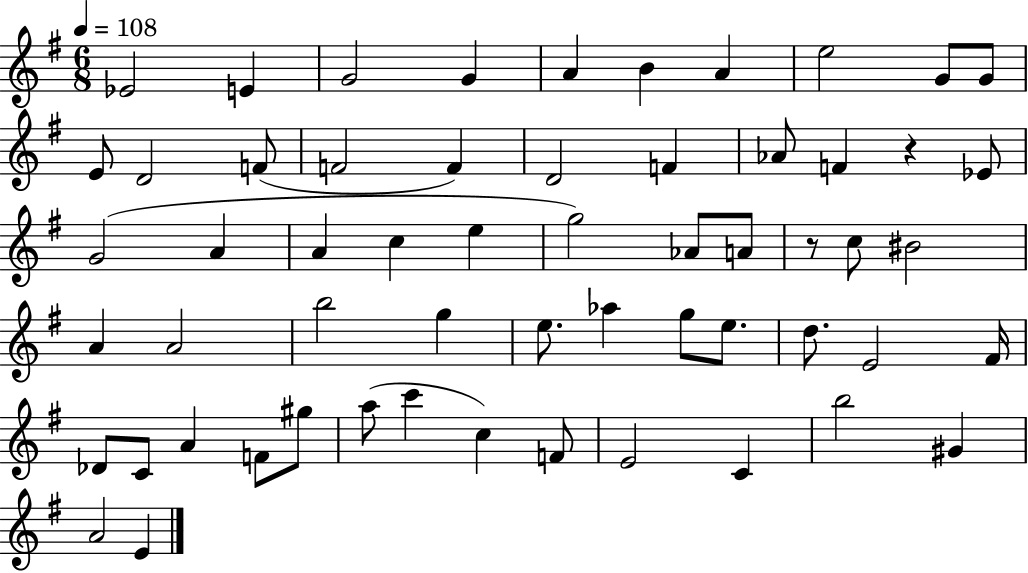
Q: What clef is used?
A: treble